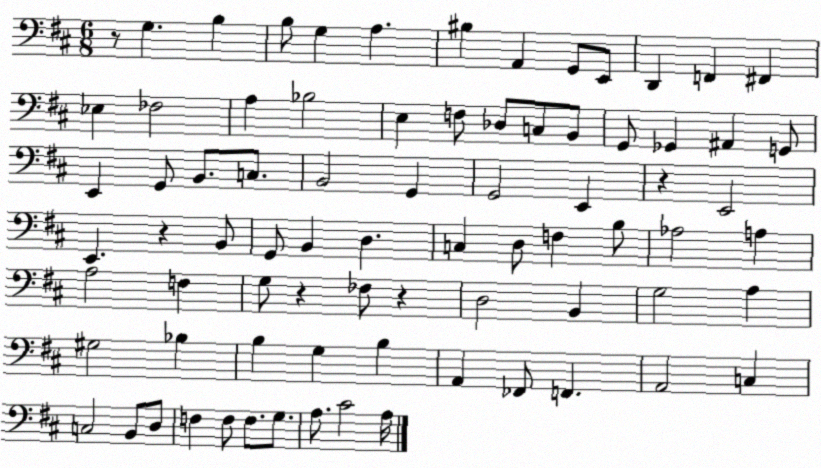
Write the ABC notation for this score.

X:1
T:
M:6/8
L:1/8
K:D clef=bass
z G,3 B,2 | B, G,2 A,3 | ^B,2 A,,2 G,, E,, | D,,2 =F,,2 ^F,,2 |
_E,2 _F,4 | A,2 _B,4 | E,2 =F, _D, =C, B,, | G,, _G,,2 ^A,,2 =G,, |
E,,2 G,, B,,3/2 =C,3/2 | B,,4 G,,2 | G,,4 E,,2 | z2 E,,4 |
E,,3 z2 B,, | G,, B,,2 D,3 | =C,2 D, =F,2 B, | _A,4 =A,2 |
A,4 =F,2 | G, z2 _F, z2 | D,4 B,,2 | G,4 A,2 |
^G,4 _B,2 | B,2 G,2 B,2 | A,,2 _F,, =F,,3 | A,,4 =C,2 |
=C,4 B,, D, | =F,2 =F, =F,3/2 G,3/2 | A,3/2 C4 A,/2 |]